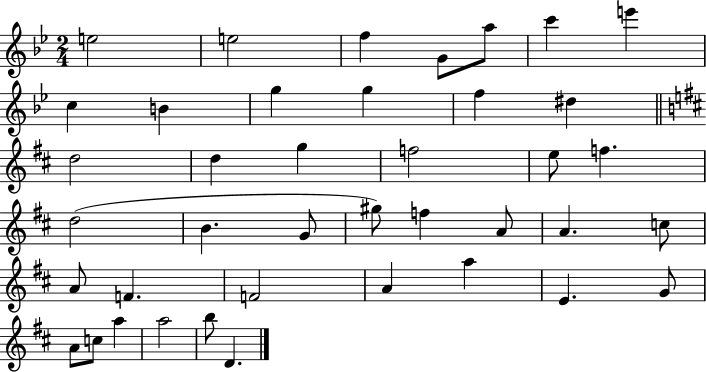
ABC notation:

X:1
T:
M:2/4
L:1/8
K:Bb
=e4 | =e4 | f2 G a | c'2 =e'2 |
c2 =B2 | g2 g2 | f2 ^d2 ||
K:D
d4 | d2 g2 | =f4 | e =f3 |
(d4 | B3 G | ^g) =f2 A | A3 =c |
A =F3 | =F4 | A2 a2 | E3 G |
A =c a2 | a4 | b D3 |]